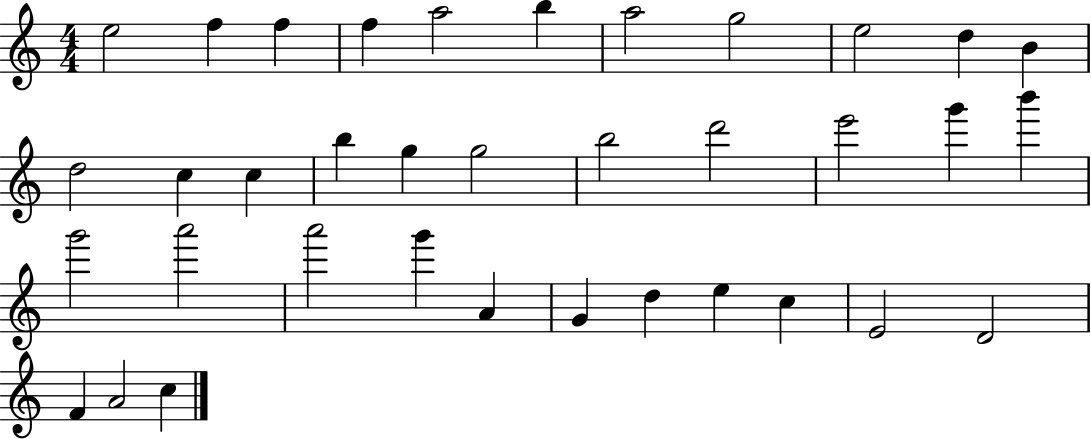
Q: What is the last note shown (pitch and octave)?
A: C5